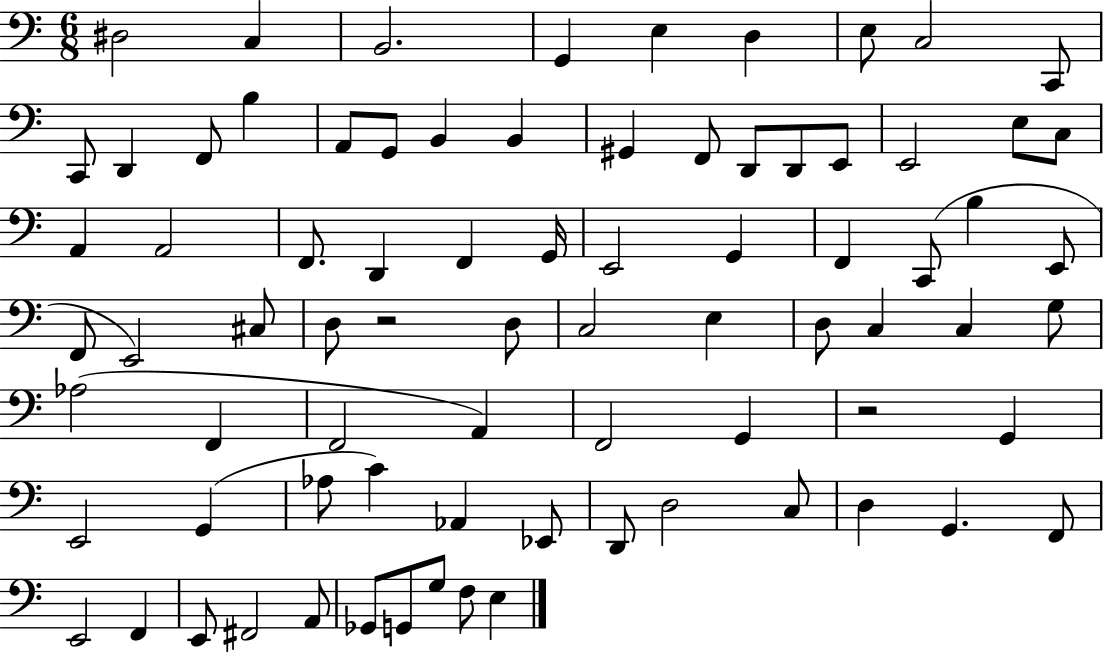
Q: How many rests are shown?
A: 2